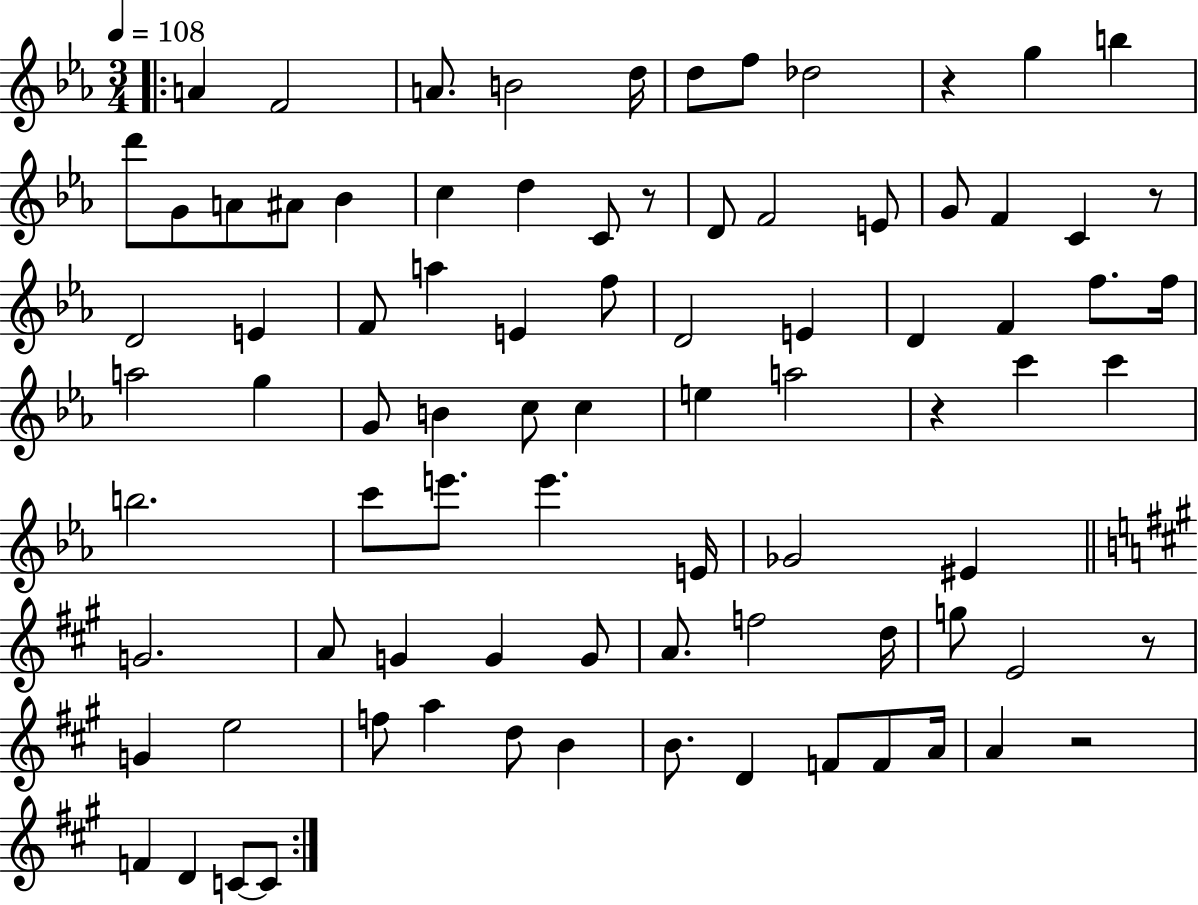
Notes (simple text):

A4/q F4/h A4/e. B4/h D5/s D5/e F5/e Db5/h R/q G5/q B5/q D6/e G4/e A4/e A#4/e Bb4/q C5/q D5/q C4/e R/e D4/e F4/h E4/e G4/e F4/q C4/q R/e D4/h E4/q F4/e A5/q E4/q F5/e D4/h E4/q D4/q F4/q F5/e. F5/s A5/h G5/q G4/e B4/q C5/e C5/q E5/q A5/h R/q C6/q C6/q B5/h. C6/e E6/e. E6/q. E4/s Gb4/h E#4/q G4/h. A4/e G4/q G4/q G4/e A4/e. F5/h D5/s G5/e E4/h R/e G4/q E5/h F5/e A5/q D5/e B4/q B4/e. D4/q F4/e F4/e A4/s A4/q R/h F4/q D4/q C4/e C4/e